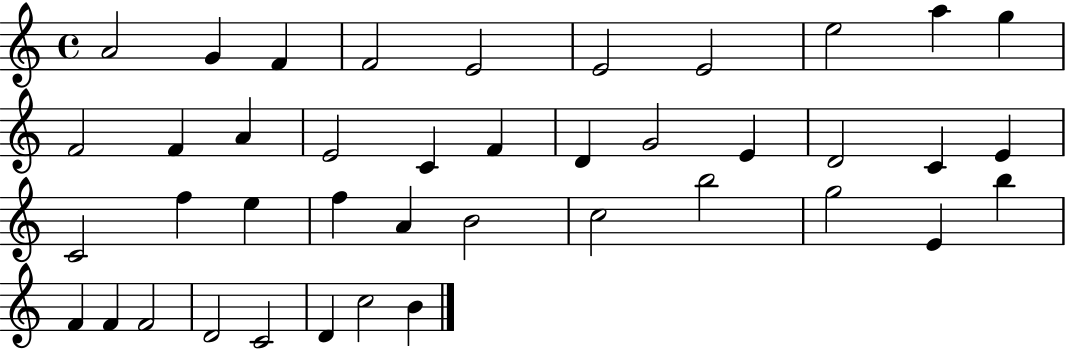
A4/h G4/q F4/q F4/h E4/h E4/h E4/h E5/h A5/q G5/q F4/h F4/q A4/q E4/h C4/q F4/q D4/q G4/h E4/q D4/h C4/q E4/q C4/h F5/q E5/q F5/q A4/q B4/h C5/h B5/h G5/h E4/q B5/q F4/q F4/q F4/h D4/h C4/h D4/q C5/h B4/q